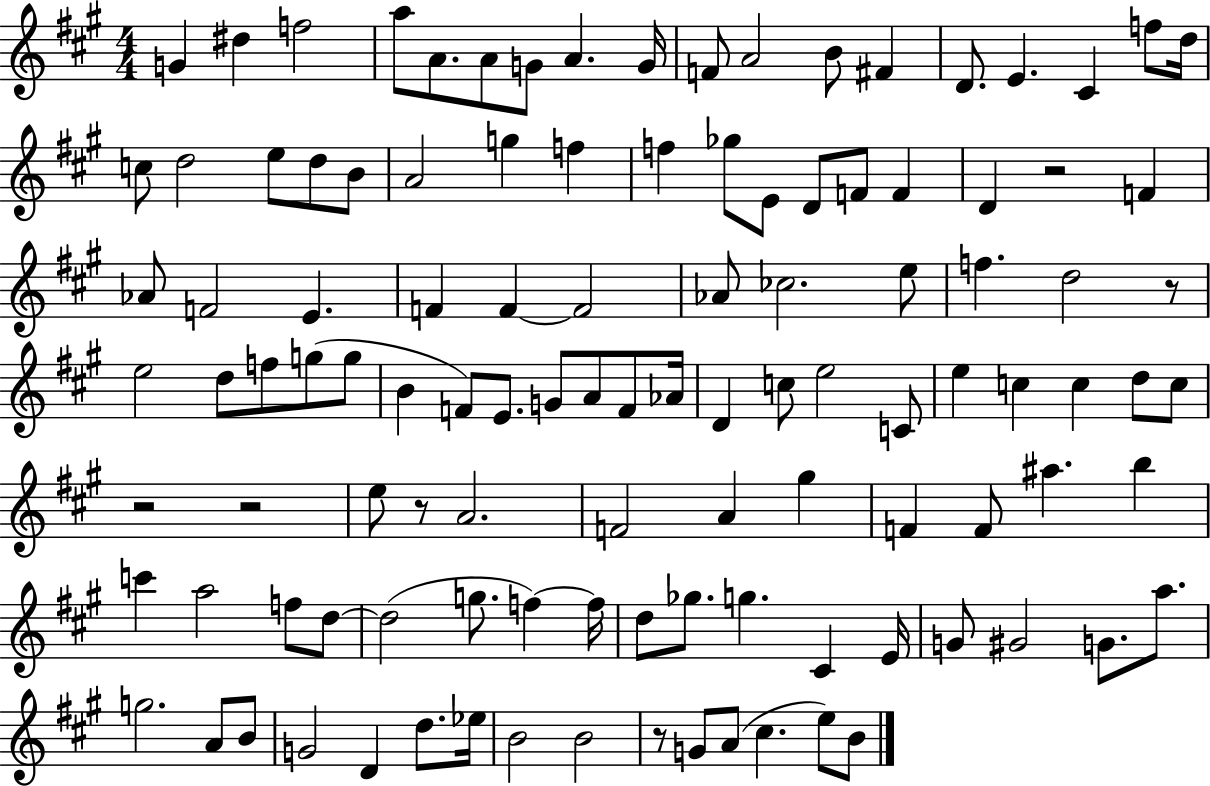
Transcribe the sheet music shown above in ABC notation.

X:1
T:
M:4/4
L:1/8
K:A
=G2 ^d2 =f4 | a A3/2 A =G A3 =G/2 | =F A4 B ^F2 | D3/2 E3 C2 =f d/2 |
=c d4 e d B | A4 =g2 =f2 | =f2 _g E D =F =F2 | D2 z4 =F2 |
_A =F4 E3 | =F2 =F2- =F4 | _A _c6 e | =f3 d4 z |
e4 d =f (=g =g | B2 =F) E3/2 =G A =F _A/2 | D2 =c e4 =C | e2 =c2 =c2 d =c |
z4 z4 | e z A6 | =F4 A2 g2 | =F2 =F ^a3 b2 |
=c'2 a4 =f d- | (d4 =g3/2 =f2-) =f/2 | d _g3/2 =g3 C2 E/2 | =G ^G4 =G3/2 a3/2 |
=g6 A B | =G4 D2 d3/2 _e/2 | B4 B4 | z =G (A c3 e) B |]